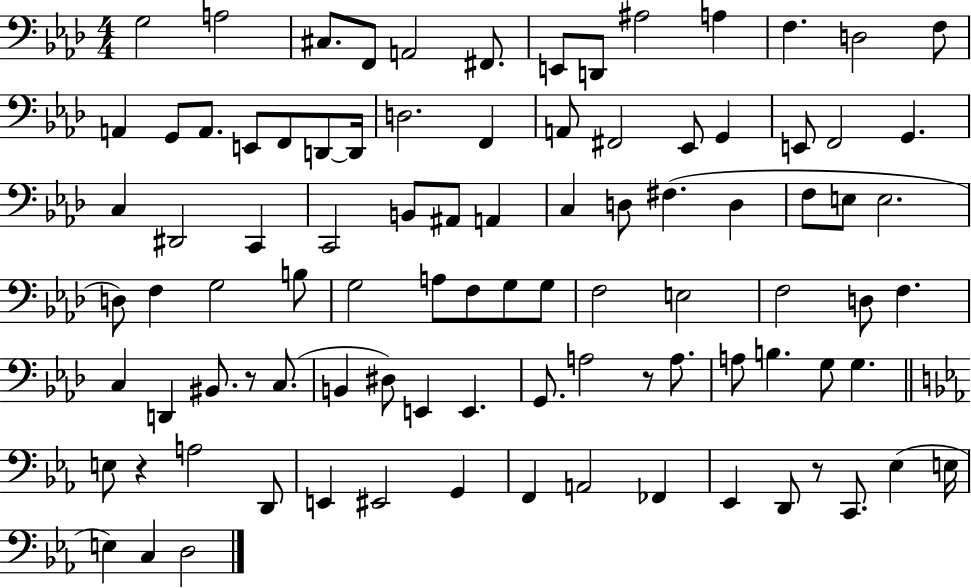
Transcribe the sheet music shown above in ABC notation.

X:1
T:
M:4/4
L:1/8
K:Ab clef=bass
G,4 =A,4 | ^C,3/2 F,, =A,,4 ^F,,3/2 | =E,, =D,, ^A,4 =A,2 | F,3 =D,4 F, |
=A,,2 G,, =A,,3/2 =E,, F,, =D,,- =D,,/2 | =D,6 F,,2 | =A,, ^F,,4 E,, G,,2 | =E,, F,,4 G,,3 |
C,2 ^D,,4 C,,2 | C,,4 =B,, ^A,, =A,,2 | C,2 =D, (^F,3 =D,2 | F, =E, =E,6 |
=D,) F,2 G,4 =B, | G,4 =A, F, G, G, | F,4 =E,4 | F,4 =D, F,3 |
C,2 =D,,2 ^B,,3/2 z (C,3/2 | =B,,2 ^D,) =E,,2 =E,,3 | G,,3/2 =A,4 z =A,3/2 | =A, =B,3 G, G,3 ||
K:Eb clef=bass
=E, z2 =A,4 D,, | =E,,2 ^E,,4 G,,2 | F,,2 =A,,4 _F,,2 | E,,2 D,, z C,,3/2 (E,2 =E,/2 |
=E,2) C,2 D,4 |]